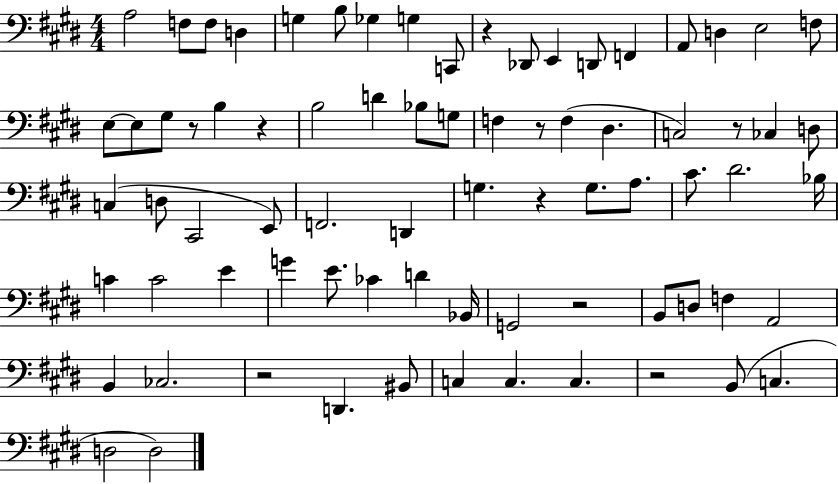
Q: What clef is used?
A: bass